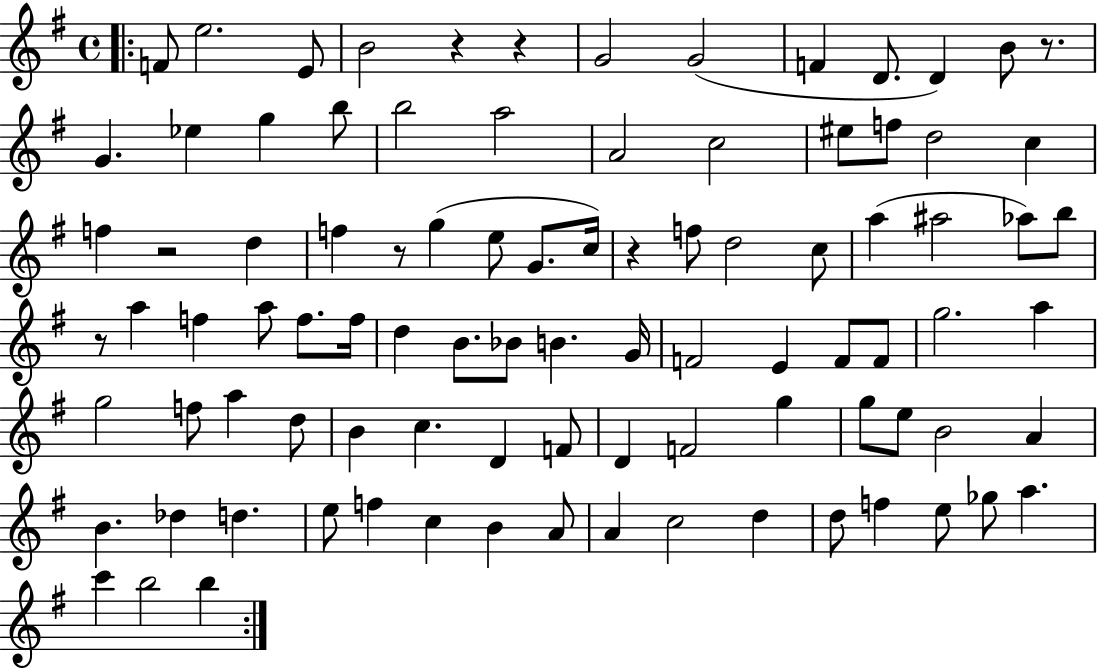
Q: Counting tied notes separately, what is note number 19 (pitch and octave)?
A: E#5